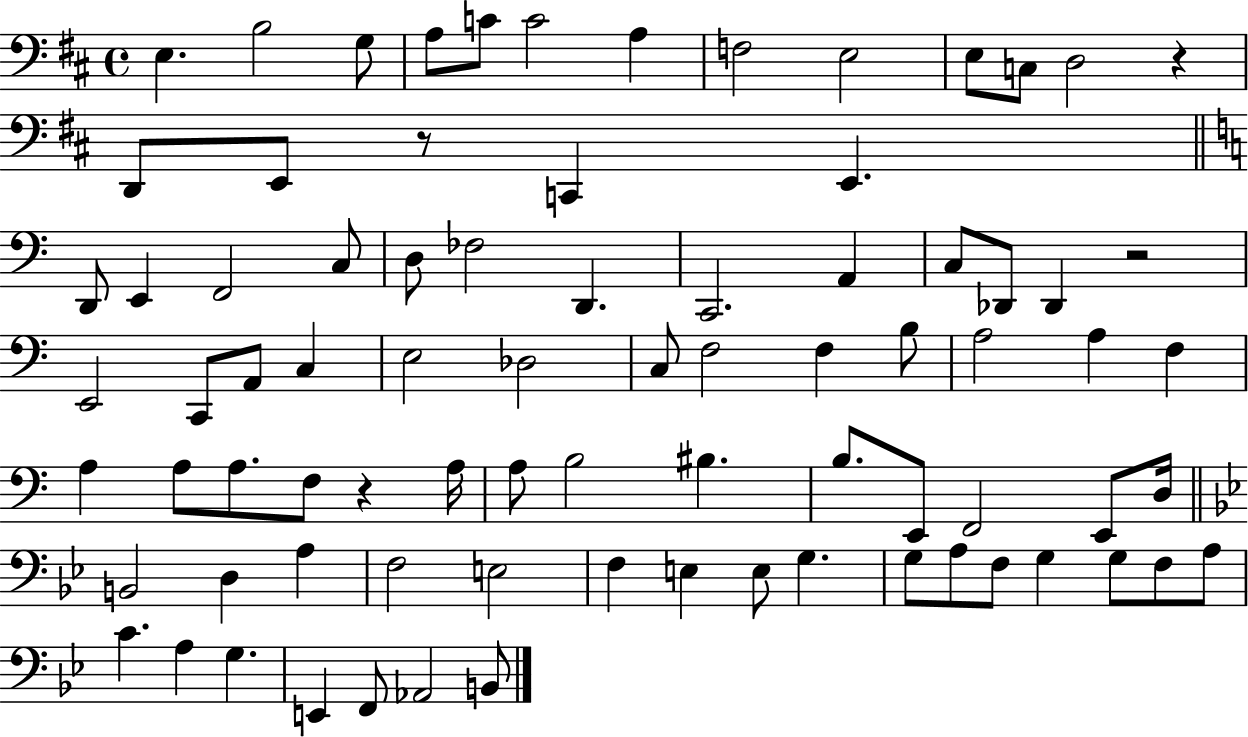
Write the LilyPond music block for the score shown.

{
  \clef bass
  \time 4/4
  \defaultTimeSignature
  \key d \major
  e4. b2 g8 | a8 c'8 c'2 a4 | f2 e2 | e8 c8 d2 r4 | \break d,8 e,8 r8 c,4 e,4. | \bar "||" \break \key c \major d,8 e,4 f,2 c8 | d8 fes2 d,4. | c,2. a,4 | c8 des,8 des,4 r2 | \break e,2 c,8 a,8 c4 | e2 des2 | c8 f2 f4 b8 | a2 a4 f4 | \break a4 a8 a8. f8 r4 a16 | a8 b2 bis4. | b8. e,8 f,2 e,8 d16 | \bar "||" \break \key bes \major b,2 d4 a4 | f2 e2 | f4 e4 e8 g4. | g8 a8 f8 g4 g8 f8 a8 | \break c'4. a4 g4. | e,4 f,8 aes,2 b,8 | \bar "|."
}